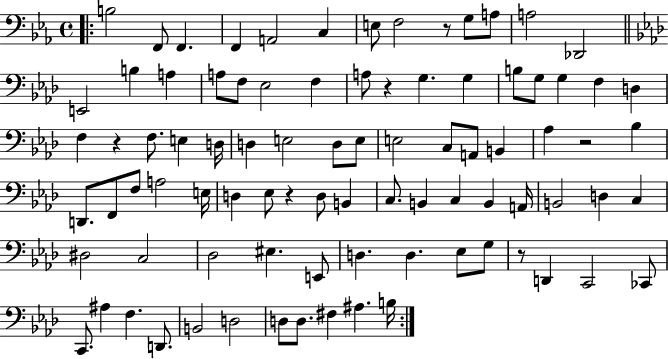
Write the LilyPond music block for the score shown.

{
  \clef bass
  \time 4/4
  \defaultTimeSignature
  \key ees \major
  \repeat volta 2 { \bar ".|:" b2 f,8 f,4. | f,4 a,2 c4 | e8 f2 r8 g8 a8 | a2 des,2 | \break \bar "||" \break \key f \minor e,2 b4 a4 | a8 f8 ees2 f4 | a8 r4 g4. g4 | b8 g8 g4 f4 d4 | \break f4 r4 f8. e4 d16 | d4 e2 d8 e8 | e2 c8 a,8 b,4 | aes4 r2 bes4 | \break d,8. f,8 f8 a2 e16 | d4 ees8 r4 d8 b,4 | c8. b,4 c4 b,4 a,16 | b,2 d4 c4 | \break dis2 c2 | des2 eis4. e,8 | d4. d4. ees8 g8 | r8 d,4 c,2 ces,8 | \break c,8. ais4 f4. d,8. | b,2 d2 | d8 d8. fis4 ais4. b16 | }
}